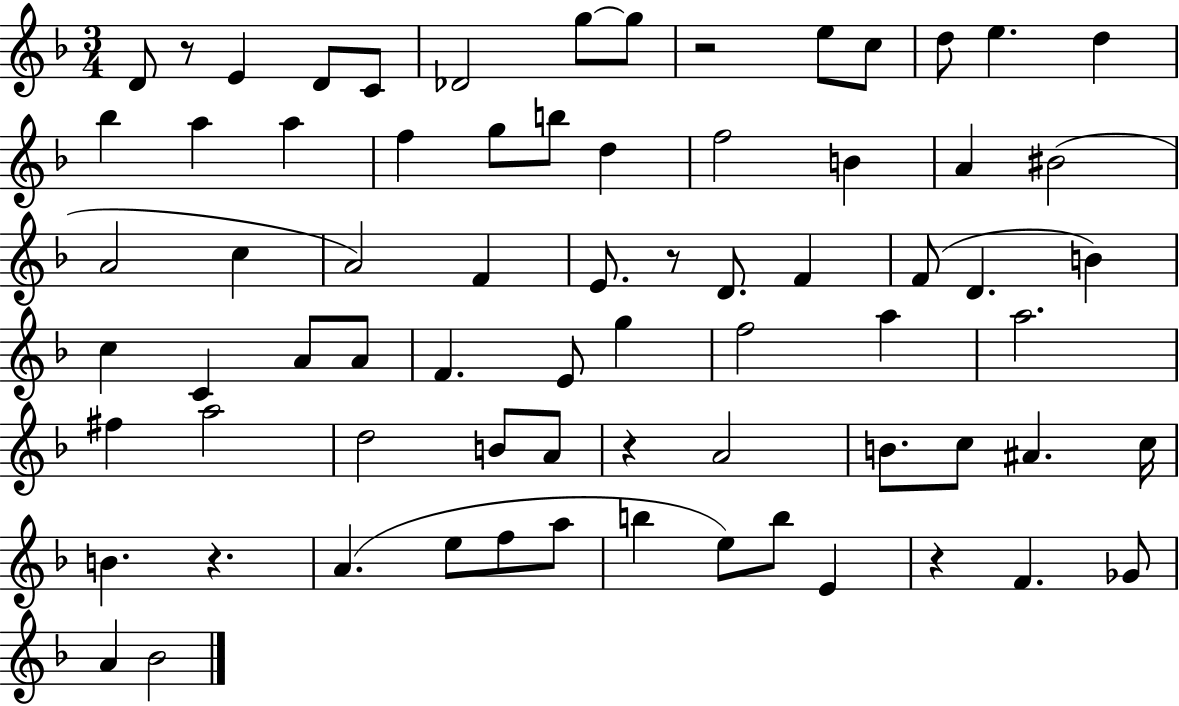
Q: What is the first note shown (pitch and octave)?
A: D4